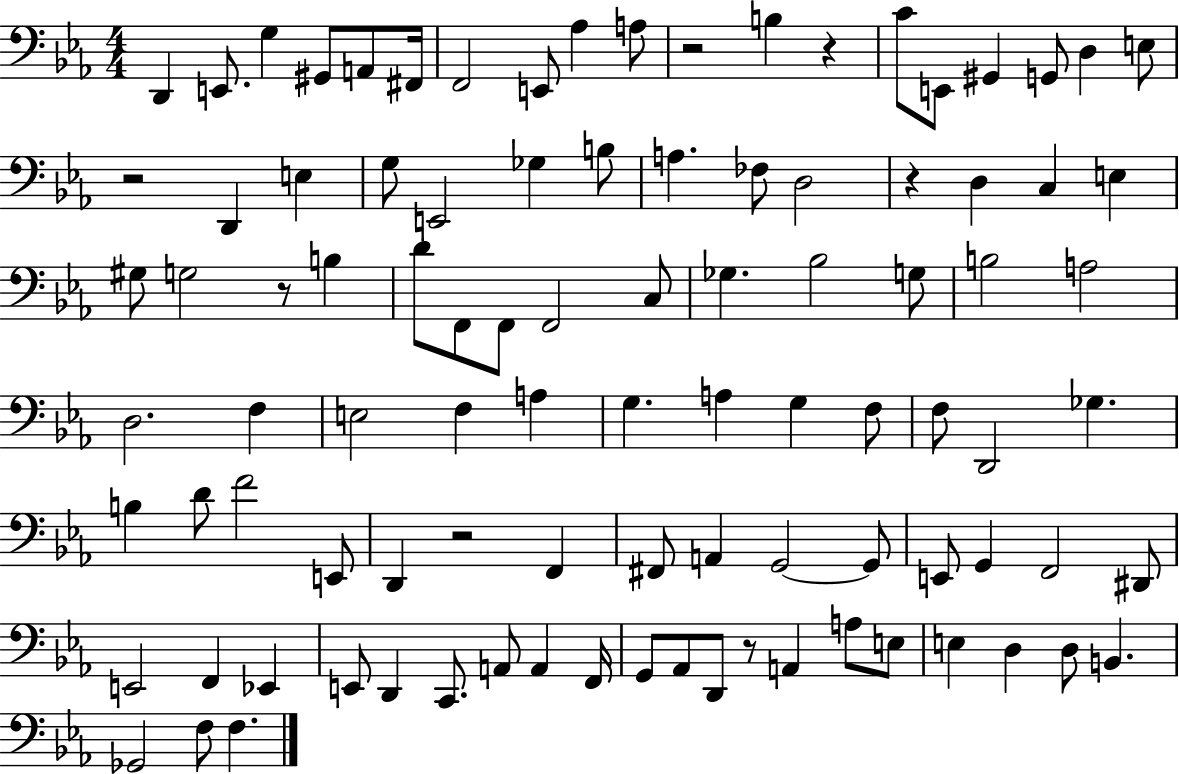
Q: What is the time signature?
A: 4/4